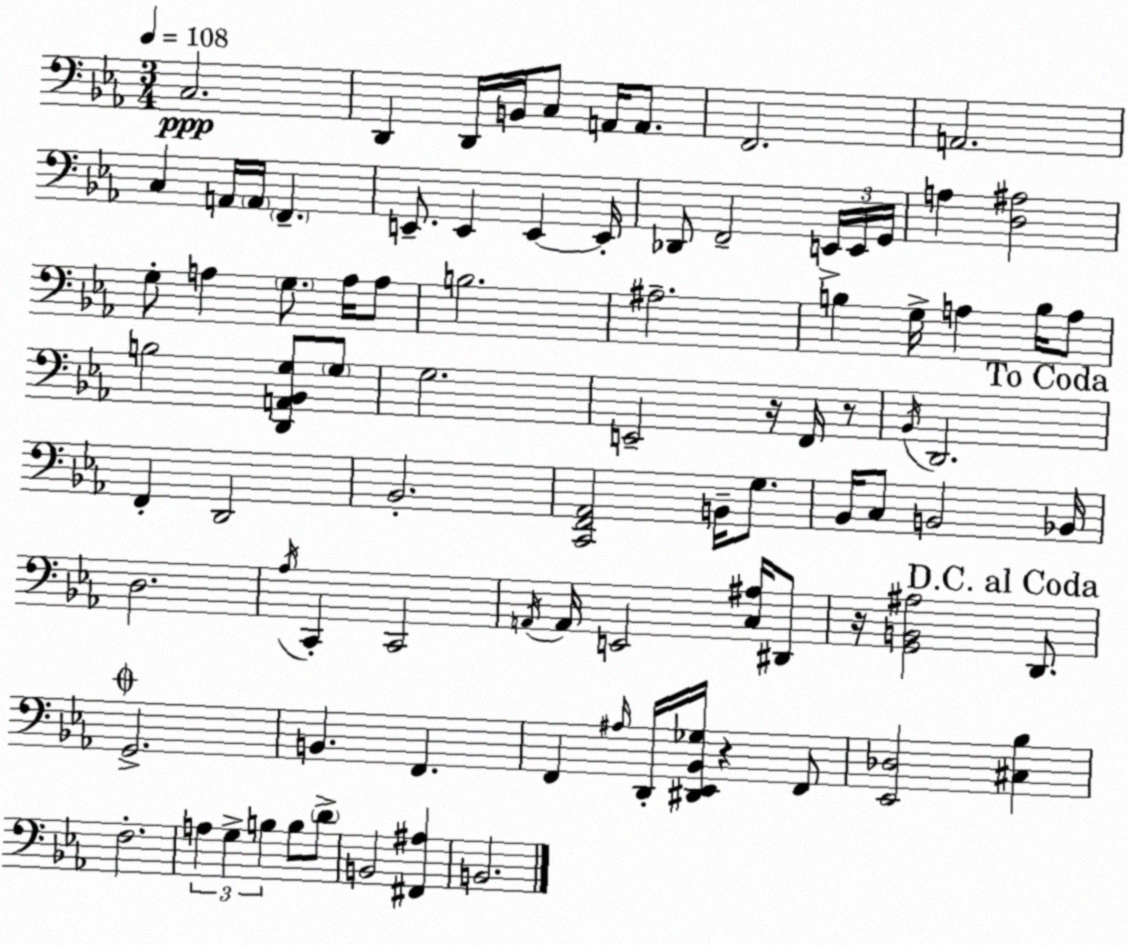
X:1
T:
M:3/4
L:1/8
Q:1/4=108
K:Eb clef=bass
!ppp!C,6 | D,,2 D,,/2 =B,,/2 C, =A,,/2 =A,,3/2 | F,,6 | =A,,6 |
C,2 =A,,/2 =A,,/2 !tenuto!F,,3 | !tenuto!=E,,3/2 =E,,2 =E,,2- .=E,,/2 | _D,, !tenuto!F,,4 (3!accent!=E,,/2 =E,,/2 G,,/2 | =A,2 [D,^A,]4 |
.G, =A,2 G,3/2 =A,/2 =A, | =B,6 | !tenuto!^A,6 | =B,2 !accent!G,/2 =A,2 =B,/2 =A, |
=B,4 [D,,=A,,_B,,G,] G, | G,6 | !tenuto!=E,,4 z/2 F,,/2 z | {/B,,/2} D,,6 "^To Coda"|
.F,,2 D,,4 | .B,,6 | [C,,F,,A,,]4 !tenuto!=B,,/2 G,3/2 | B,,/2 C, =B,,4 _B,,/2 |
D,6 | {/A,/2} .C,,2 C,,4 | {/=A,,/2} =A,,/2 =E,,4 [C,^A,]/2 ^D,, | z/2 [G,,=B,,^A,]4 D,,3/2 "^D.C. al Coda"|
!coda!!accent!G,,6 | =B,,3 F,,3 | F,,2 {^A,/2} .D,,/2 [^D,,E,,B,,_G,]/2 z2 F,, | [E,,_D,]4 [^C,B,]2 |
.F,6 | (3=A,2 !accent!G,2 =B,2 =B, !accent!D | =B,,4 [^F,,^A,]2 | =B,,6 |]